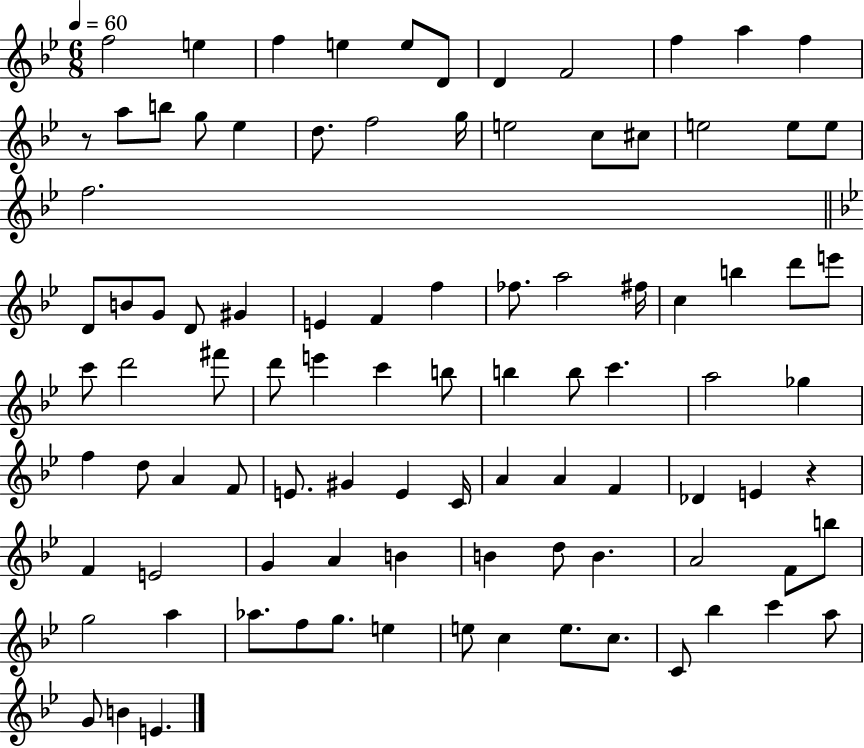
F5/h E5/q F5/q E5/q E5/e D4/e D4/q F4/h F5/q A5/q F5/q R/e A5/e B5/e G5/e Eb5/q D5/e. F5/h G5/s E5/h C5/e C#5/e E5/h E5/e E5/e F5/h. D4/e B4/e G4/e D4/e G#4/q E4/q F4/q F5/q Fb5/e. A5/h F#5/s C5/q B5/q D6/e E6/e C6/e D6/h F#6/e D6/e E6/q C6/q B5/e B5/q B5/e C6/q. A5/h Gb5/q F5/q D5/e A4/q F4/e E4/e. G#4/q E4/q C4/s A4/q A4/q F4/q Db4/q E4/q R/q F4/q E4/h G4/q A4/q B4/q B4/q D5/e B4/q. A4/h F4/e B5/e G5/h A5/q Ab5/e. F5/e G5/e. E5/q E5/e C5/q E5/e. C5/e. C4/e Bb5/q C6/q A5/e G4/e B4/q E4/q.